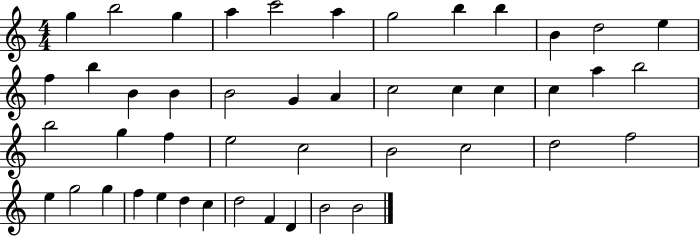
X:1
T:
M:4/4
L:1/8
K:C
g2 b4 g2 | a2 c'4 a2 | g4 b2 b2 | B2 d4 e2 |
f2 b2 B2 B2 | B4 G2 A2 | c4 c2 c2 | c2 a2 b4 |
b4 g2 f2 | e4 c4 | B4 c4 | d4 f4 |
e2 g4 g2 | f2 e2 d2 c2 | d4 F2 D2 | B4 B4 |]